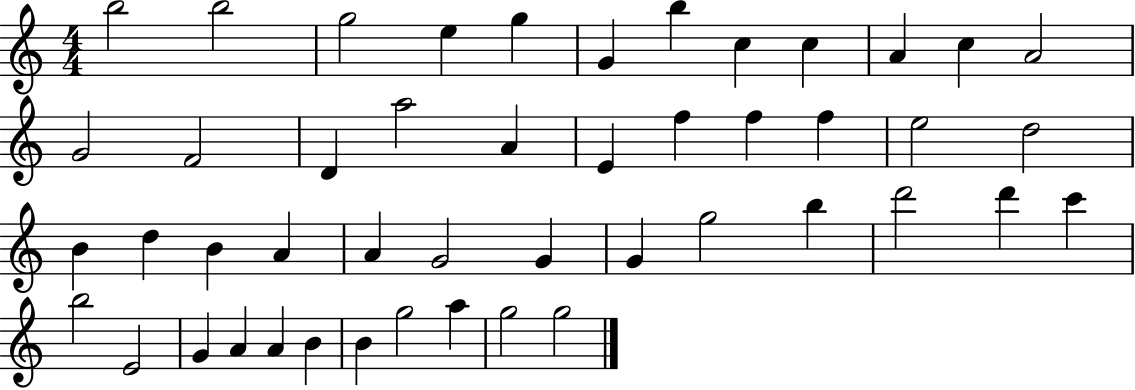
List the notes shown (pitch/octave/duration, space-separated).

B5/h B5/h G5/h E5/q G5/q G4/q B5/q C5/q C5/q A4/q C5/q A4/h G4/h F4/h D4/q A5/h A4/q E4/q F5/q F5/q F5/q E5/h D5/h B4/q D5/q B4/q A4/q A4/q G4/h G4/q G4/q G5/h B5/q D6/h D6/q C6/q B5/h E4/h G4/q A4/q A4/q B4/q B4/q G5/h A5/q G5/h G5/h